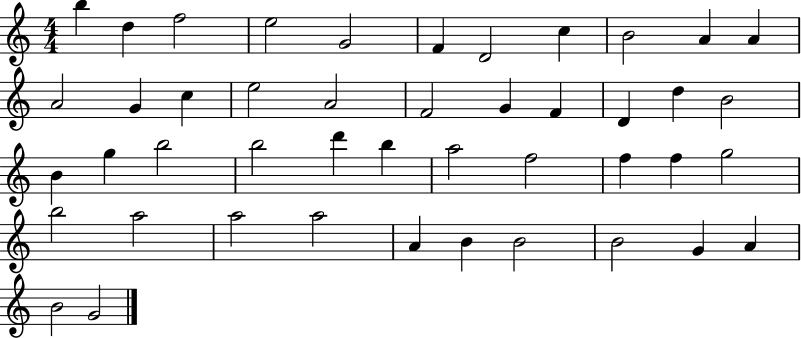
{
  \clef treble
  \numericTimeSignature
  \time 4/4
  \key c \major
  b''4 d''4 f''2 | e''2 g'2 | f'4 d'2 c''4 | b'2 a'4 a'4 | \break a'2 g'4 c''4 | e''2 a'2 | f'2 g'4 f'4 | d'4 d''4 b'2 | \break b'4 g''4 b''2 | b''2 d'''4 b''4 | a''2 f''2 | f''4 f''4 g''2 | \break b''2 a''2 | a''2 a''2 | a'4 b'4 b'2 | b'2 g'4 a'4 | \break b'2 g'2 | \bar "|."
}